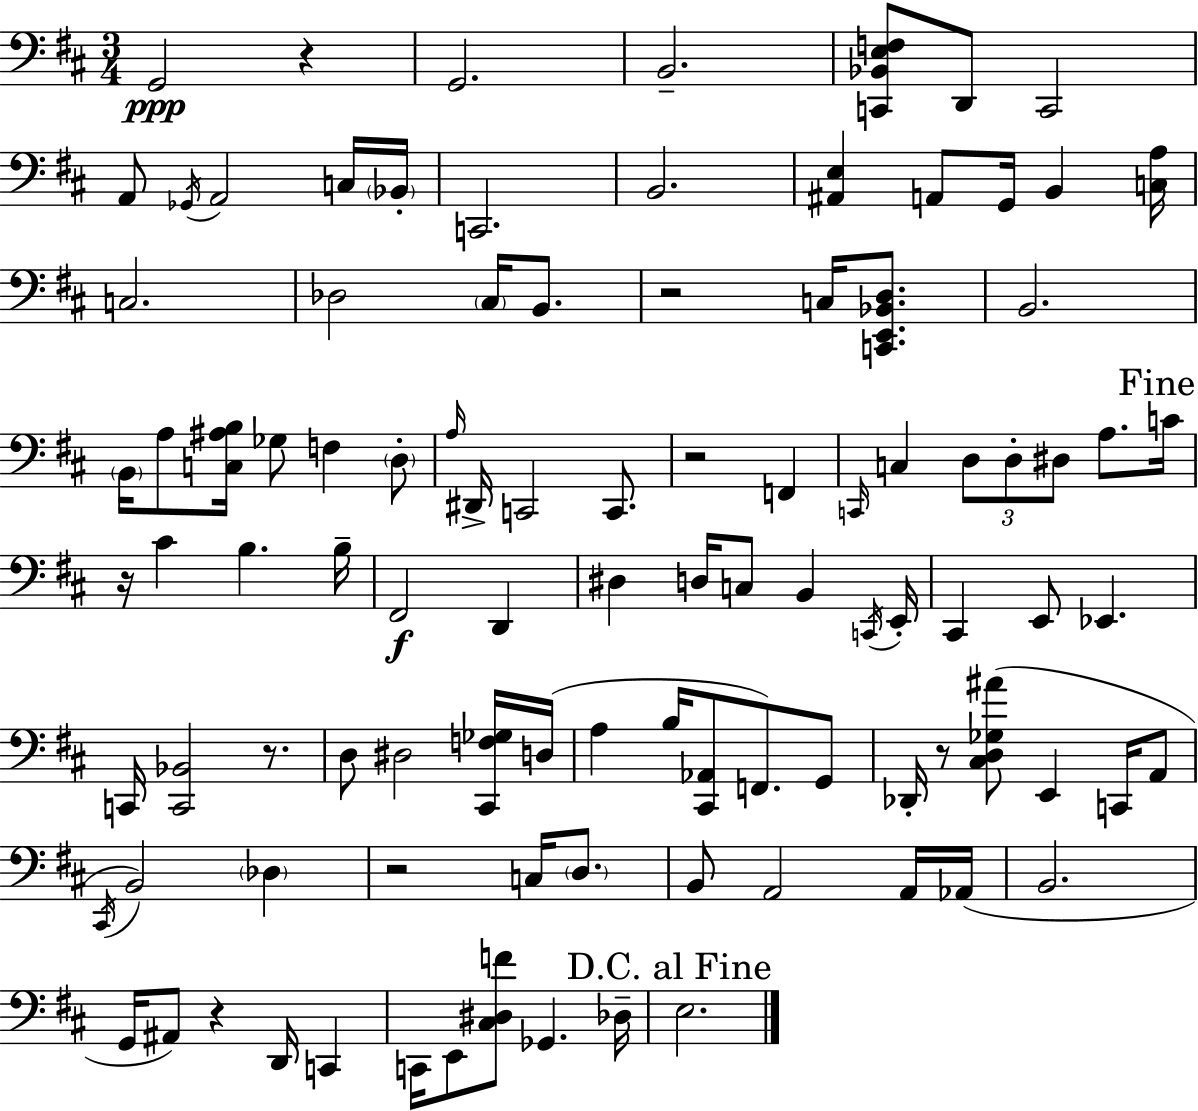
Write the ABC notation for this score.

X:1
T:
M:3/4
L:1/8
K:D clef=bass
!ppp!G,,4 z2 | G,,6 | !tenuto!B,,6 | [=C,,_B,,E,=F,] D,, =C,,4 |
A,, {/_G,,/2} A,,4 =C,/2 ._B,,/2 | =C,,6 | B,,6 | [^A,,E,]2 =A,, G,,/2 B,,2 [=C,=A,]/2 |
=C,6 | _D,4 C,/2 B,,3/2 | z4 =C,/2 [=C,,E,,_B,,D,]3/2 | B,,6 |
B,,/2 A, [=C,^A,B,]/2 _G, =F,2 .D, | {A,/2} !accent!^D,,/2 =C,,4 =C,,3/2 | z4 =F,,2 | {=C,,/2} =C,2 (3D, .D, ^D, A,3/2 =C/2 "^Fine"|
z/2 C2 B,3 !tenuto!B,/2 | !f!F,,4 D,,2 | ^D,2 =D,/2 =C, B,,2 {/=C,,/2} .E,,/2 | C,,2 E,, _E,,3 |
=C,,/2 [=C,,_B,,]4 z3/2 | D, ^D,4 [C,,=F,_G,]/2 (=D,/2 | A,2 B,/2 [C,,_A,,] =F,,3/2) G,, | ._D,,/2 z ([C,=D,_G,^A] E,,2 =C,,/2 =A,, |
{/C,,/2} B,,4) _D,2 | z4 =C,/2 D,3/2 | B,, A,,4 A,,/2 (_A,,/2 | B,,6 |
G,,/2 ^A,,) z2 D,,/2 =C,,2 | =C,,/2 E,, [^C,^D,=F] _G,,3 !tenuto!_D,/2 | E,6 "^D.C. al Fine"|]